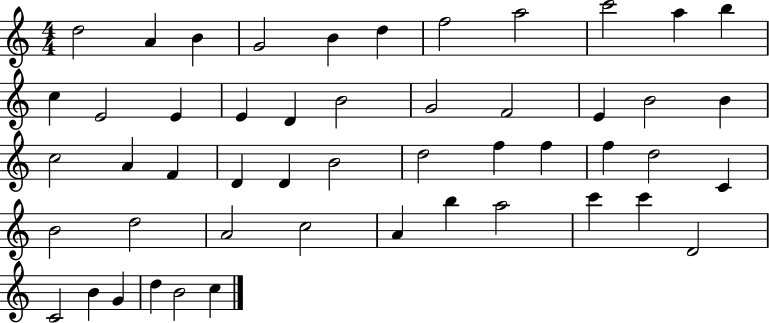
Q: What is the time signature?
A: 4/4